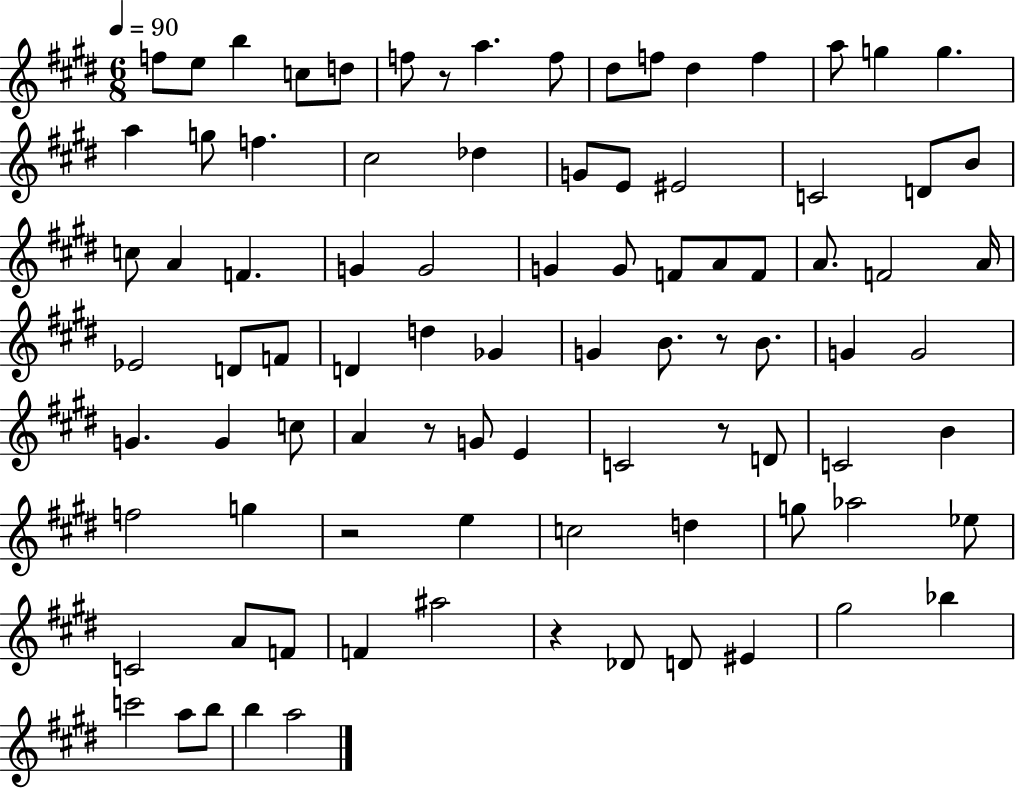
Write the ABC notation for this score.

X:1
T:
M:6/8
L:1/8
Q:1/4=90
K:E
=f e b2 =c =d | =f z a3 =f | d =f d2 =f2 | a =g2 =g3 |
a2 =g =f3 | c4 _d2 | =G E ^E4 | =C4 =D B |
=c A2 =F3 | =G2 =G4 | =G2 =G =F A =F | A3/2 =F4 A/2 |
_E4 =D =F | =D2 =d2 _G2 | =G2 B3/2 z B3/2 | =G2 =G4 |
=G3 =G2 =c | A2 z =G E2 | =C4 z =D | =C4 B2 |
=f4 =g2 | z4 e2 | =c4 =d2 | =g _a4 _e |
=C4 A =F | =F2 ^a4 | z2 _D =D ^E2 | g4 _b2 |
=c'4 a b | b2 a4 |]